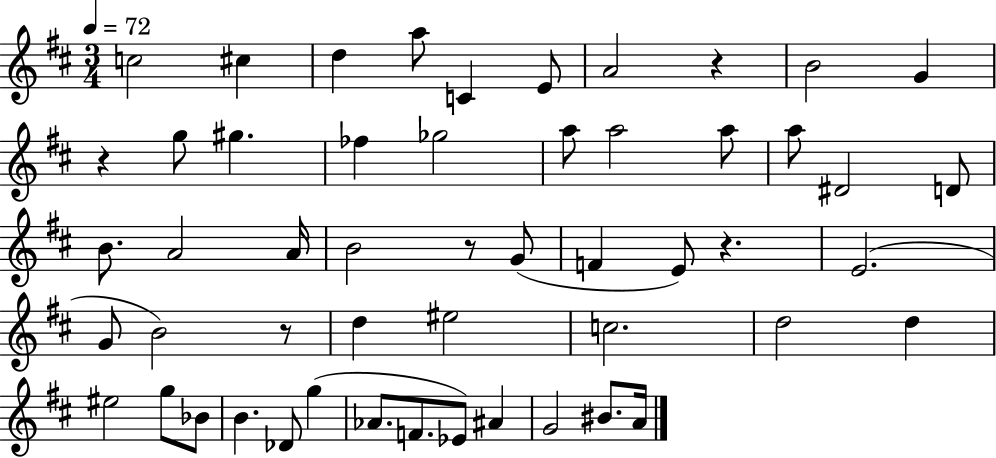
X:1
T:
M:3/4
L:1/8
Q:1/4=72
K:D
=c4 ^c2 | d2 a =C2 E | A4 z2 | B4 G2 |
z2 g ^g3 | _f2 _g4 | a a4 a | a ^D4 =D |
B3/2 A4 A/2 | B4 z (G | =F2 E) z3 | (E6 |
G B4) z | d2 ^e4 | =c6 | d4 d2 |
^e4 g _B | B3 _D (g2 | _A3/2 =F3/2 _E) ^A2 | G4 ^B3/2 A/2 |]